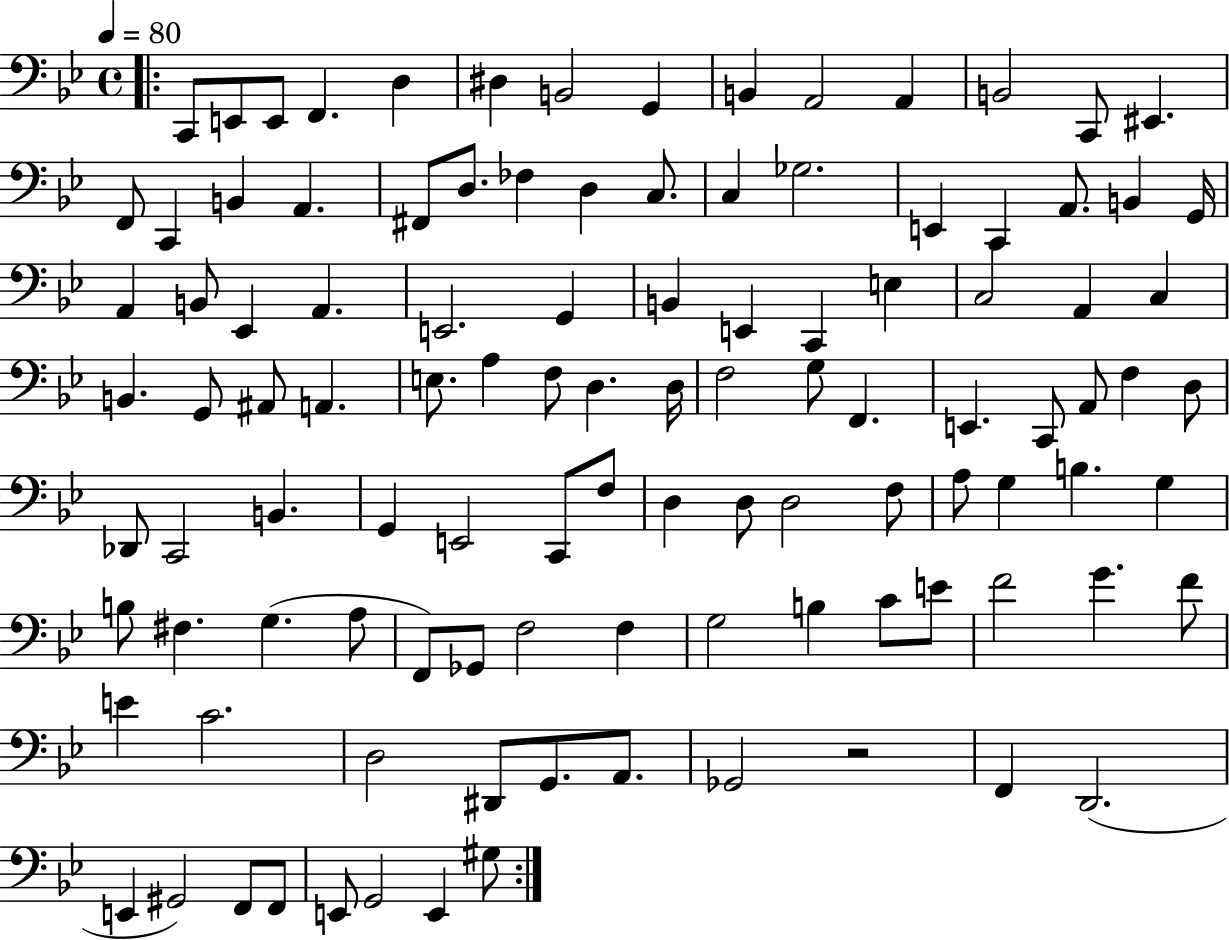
X:1
T:
M:C
L:1/8
Q:1/4=80
K:Bb clef=bass
|: C,, =E,, =E,, F,,3 D,2 | ^D,2 =B,,4 G,,2 | =B,,2 A,,4 A,,2 | =B,,4 C,, ^E,,3 |
F,, C,,2 =B,,2 A,,3 | ^F,, D,3/2 _F,2 D,2 C,3/2 | C,2 _G,6 | =E,,2 C,,2 A,,3/2 =B,,2 G,,/2 |
A,,2 =B,, E,,2 A,,3 | =E,,6 G,,2 | =B,,2 =E,,2 C,,2 =E,2 | C,4 A,,2 C,2 |
=B,,3 G,, ^A,, =A,,3 | =E,3/2 A,2 F, D,3 D,/2 | F,4 G, F,,3 | =E,,3 C,, A,, F,2 D, |
_D,, C,,4 =B,,3 | G,,2 =E,,4 C,, F, | D,2 D, D,4 F, | A, G,2 =B,3 G,2 |
=B, ^F,3 (G,3 A, | F,,) _G,, F,4 F,2 | G,4 =B,2 C =E | F4 G3 F |
=E2 C6 | D,4 ^D,, G,,3/2 A,,3/2 | _G,,4 z4 | F,,2 (D,,6 |
=E,,2 ^G,,4) F,, F,, | =E,, G,,4 =E,,2 ^G, :|